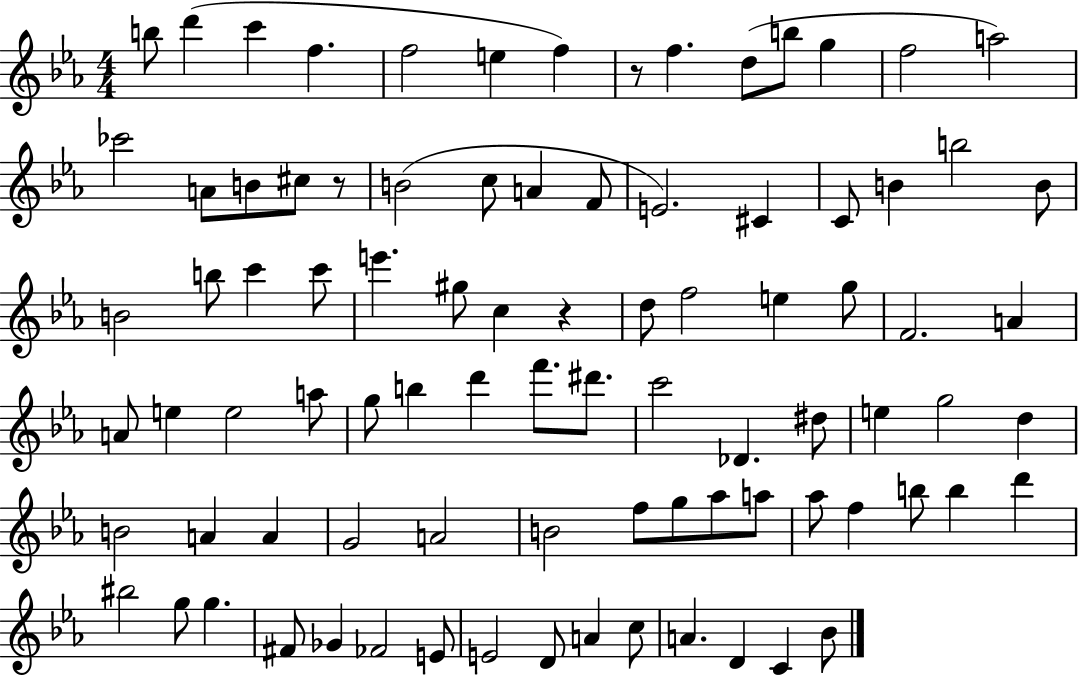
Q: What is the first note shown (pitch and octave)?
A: B5